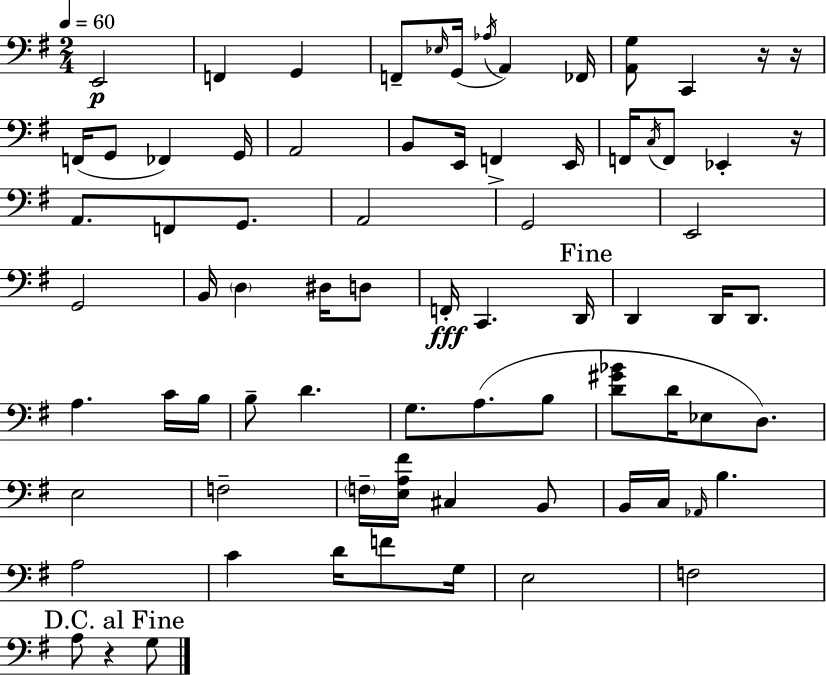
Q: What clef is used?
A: bass